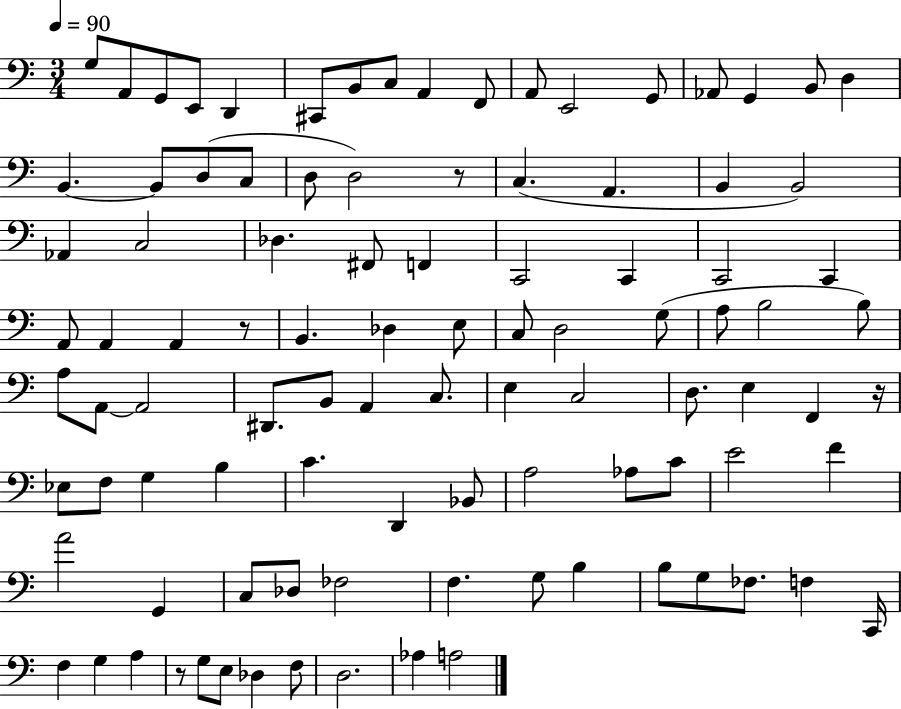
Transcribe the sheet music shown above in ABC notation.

X:1
T:
M:3/4
L:1/8
Q:1/4=90
K:C clef=bass
G, A,, G,, E,, D,,2 | ^C,, B,, =C, A,,2 F,, | A,, E,,4 G,, | _A,, G,,2 B,, D,2 |
B,,3- B,, (D, C, | D, D,4) z | (C,3 A,,3 | B,,2 B,,4) |
_A,,2 C,4 | _D,3 ^F,, =F,,2 | C,,4 C,,2 | C,,4 C,,2 |
A,, A,,2 A,,2 z | B,,3 _D,2 E, | C, D,4 (G, | A, B,4 B,) |
A, A,,- A,,4 | ^D,,3/2 B,, A,,2 C,3/2 | E,2 C,4 | D,3/2 E,2 F,,2 z/2 |
_E, F, G,2 B,2 | C3 D,,2 _B,, | A,4 _A, C | E4 F2 |
A4 G,,2 | C, _D, _F,4 | F,3 G, B,2 | B, G, _F,3/2 =F,2 C,,/2 |
F,2 G,2 A,2 | z G, E, _D,2 F, | D,6 | _A,2 =A,4 |]